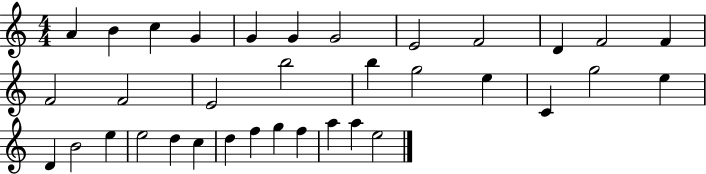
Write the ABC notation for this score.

X:1
T:
M:4/4
L:1/8
K:C
A2 B2 c2 G2 | G2 G2 G4 | E4 F4 | D2 F4 F2 |
F4 F4 | E4 b4 | b2 g4 e2 | C2 g4 e2 |
D2 B4 e2 | e4 d2 c2 | d2 f2 g2 f2 | a2 a2 e4 |]